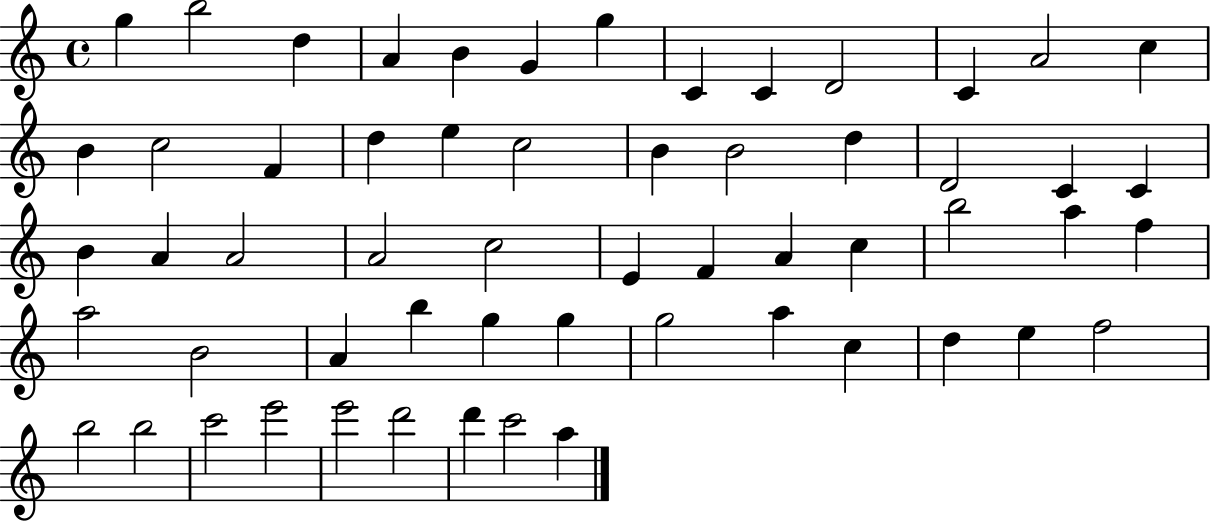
G5/q B5/h D5/q A4/q B4/q G4/q G5/q C4/q C4/q D4/h C4/q A4/h C5/q B4/q C5/h F4/q D5/q E5/q C5/h B4/q B4/h D5/q D4/h C4/q C4/q B4/q A4/q A4/h A4/h C5/h E4/q F4/q A4/q C5/q B5/h A5/q F5/q A5/h B4/h A4/q B5/q G5/q G5/q G5/h A5/q C5/q D5/q E5/q F5/h B5/h B5/h C6/h E6/h E6/h D6/h D6/q C6/h A5/q